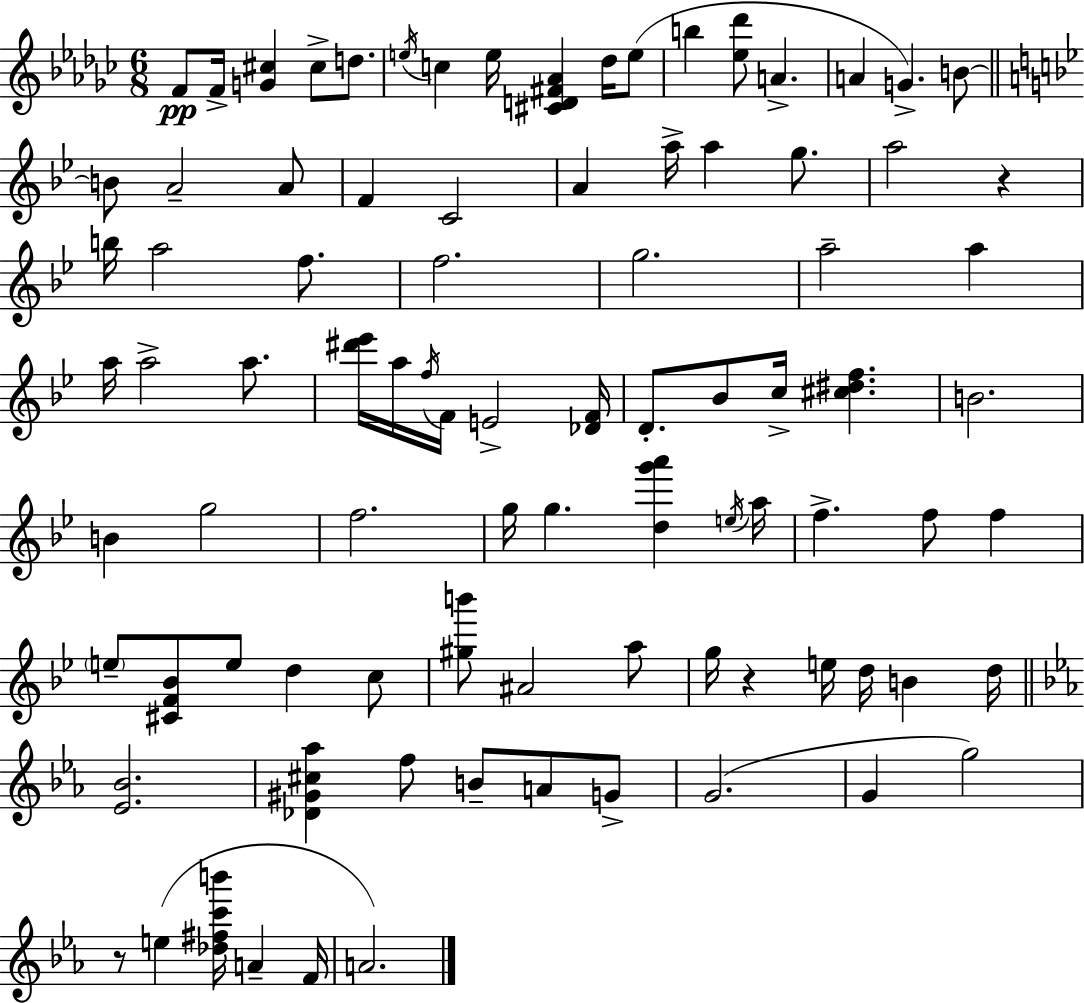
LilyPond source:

{
  \clef treble
  \numericTimeSignature
  \time 6/8
  \key ees \minor
  f'8\pp f'16-> <g' cis''>4 cis''8-> d''8. | \acciaccatura { e''16 } c''4 e''16 <cis' d' fis' aes'>4 des''16 e''8( | b''4 <ees'' des'''>8 a'4.-> | a'4 g'4.->) b'8~ | \break \bar "||" \break \key bes \major b'8 a'2-- a'8 | f'4 c'2 | a'4 a''16-> a''4 g''8. | a''2 r4 | \break b''16 a''2 f''8. | f''2. | g''2. | a''2-- a''4 | \break a''16 a''2-> a''8. | <dis''' ees'''>16 a''16 \acciaccatura { f''16 } f'16 e'2-> <des' f'>16 | d'8.-. bes'8 c''16-> <cis'' dis'' f''>4. | b'2. | \break b'4 g''2 | f''2. | g''16 g''4. <d'' g''' a'''>4 \acciaccatura { e''16 } a''16 | f''4.-> f''8 f''4 | \break \parenthesize e''8-- <cis' f' bes'>8 e''8 d''4 c''8 | <gis'' b'''>8 ais'2 a''8 | g''16 r4 e''16 d''16 b'4 d''16 | \bar "||" \break \key c \minor <ees' bes'>2. | <des' gis' cis'' aes''>4 f''8 b'8-- a'8 g'8-> | g'2.( | g'4 g''2) | \break r8 e''4( <des'' fis'' c''' b'''>16 a'4-- f'16 | a'2.) | \bar "|."
}